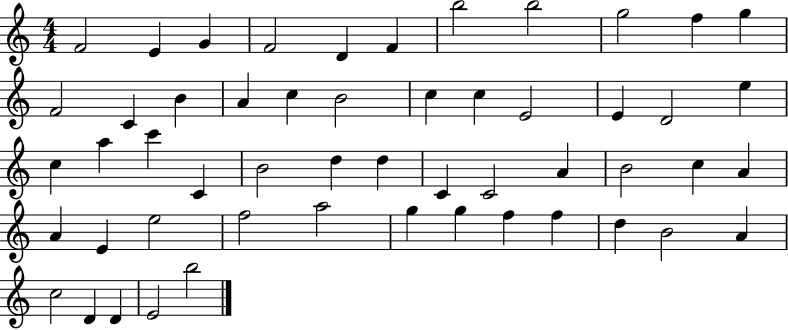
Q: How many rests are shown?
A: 0